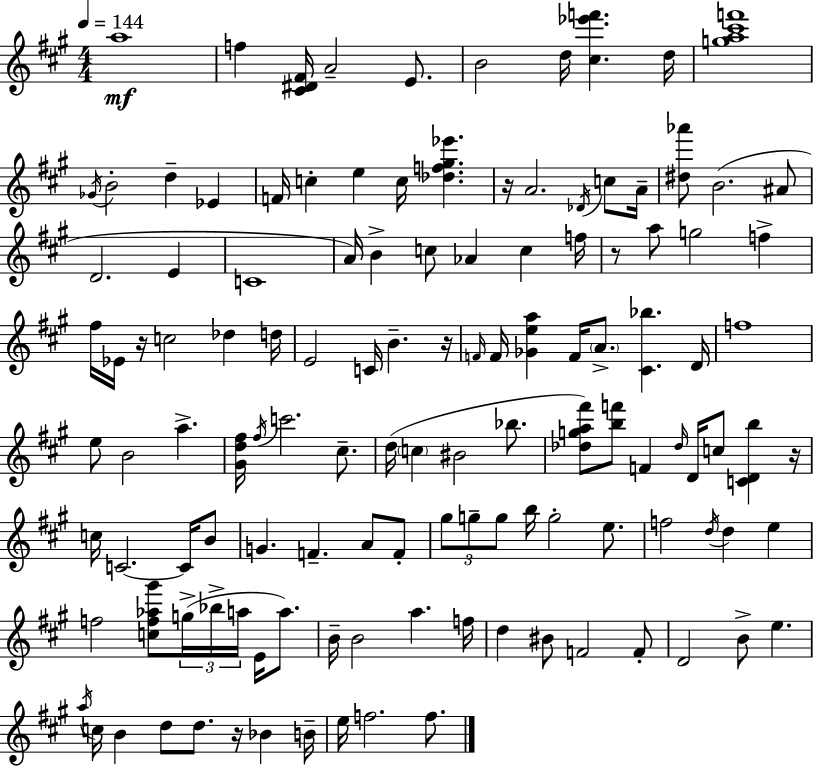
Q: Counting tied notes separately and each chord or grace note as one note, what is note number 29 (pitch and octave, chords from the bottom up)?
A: C4